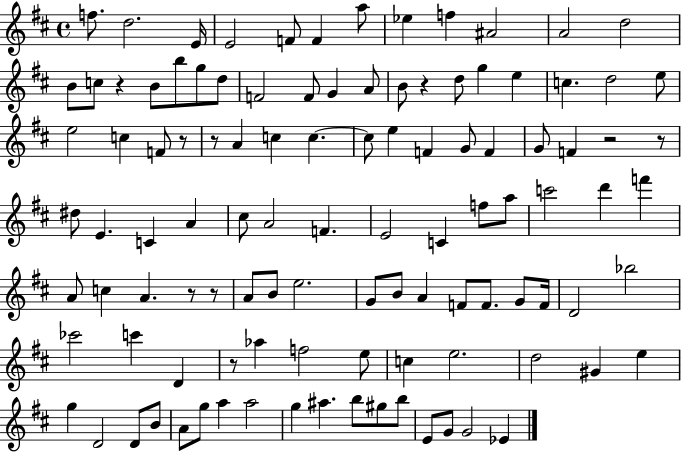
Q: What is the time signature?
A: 4/4